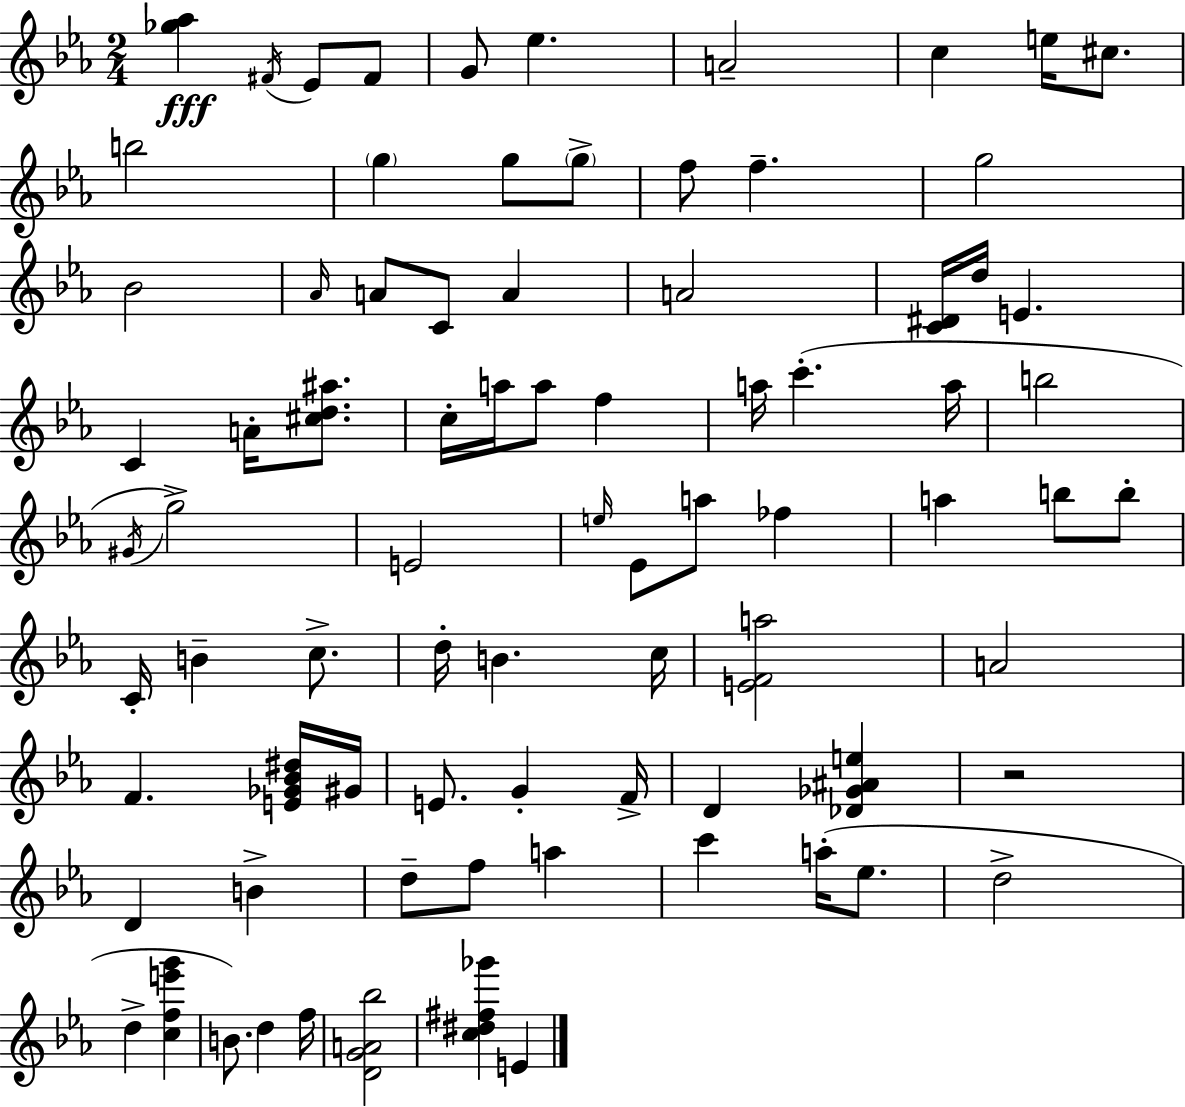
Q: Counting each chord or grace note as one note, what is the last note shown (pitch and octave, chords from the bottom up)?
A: E4